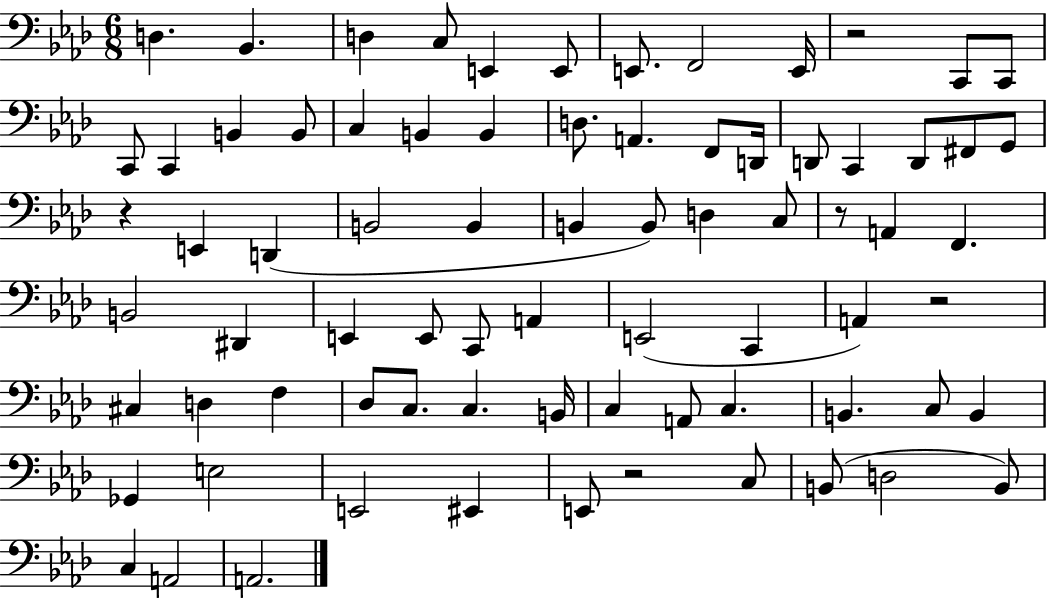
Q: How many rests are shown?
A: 5